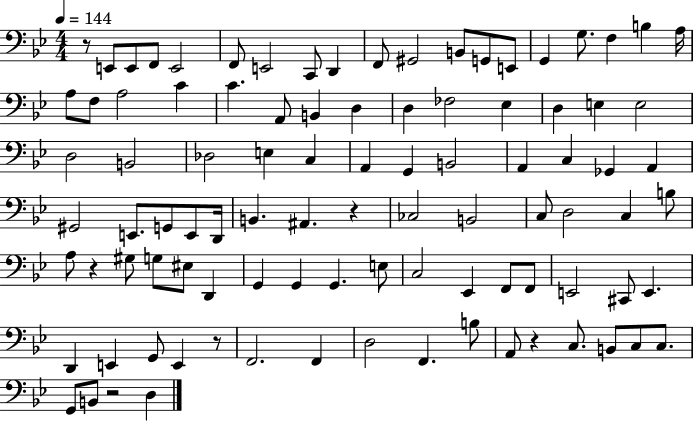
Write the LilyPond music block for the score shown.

{
  \clef bass
  \numericTimeSignature
  \time 4/4
  \key bes \major
  \tempo 4 = 144
  r8 e,8 e,8 f,8 e,2 | f,8 e,2 c,8 d,4 | f,8 gis,2 b,8 g,8 e,8 | g,4 g8. f4 b4 a16 | \break a8 f8 a2 c'4 | c'4. a,8 b,4 d4 | d4 fes2 ees4 | d4 e4 e2 | \break d2 b,2 | des2 e4 c4 | a,4 g,4 b,2 | a,4 c4 ges,4 a,4 | \break gis,2 e,8. g,8 e,8 d,16 | b,4. ais,4. r4 | ces2 b,2 | c8 d2 c4 b8 | \break a8 r4 gis8 g8 eis8 d,4 | g,4 g,4 g,4. e8 | c2 ees,4 f,8 f,8 | e,2 cis,8 e,4. | \break d,4 e,4 g,8 e,4 r8 | f,2. f,4 | d2 f,4. b8 | a,8 r4 c8. b,8 c8 c8. | \break g,8 b,8 r2 d4 | \bar "|."
}